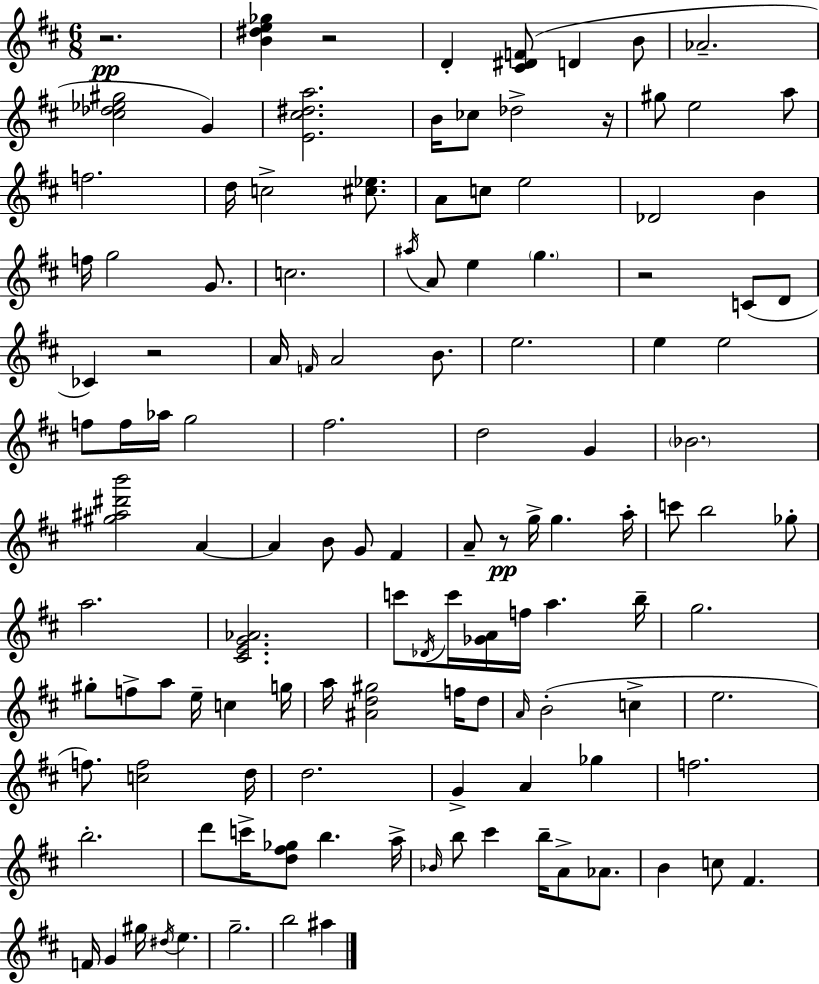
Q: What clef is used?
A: treble